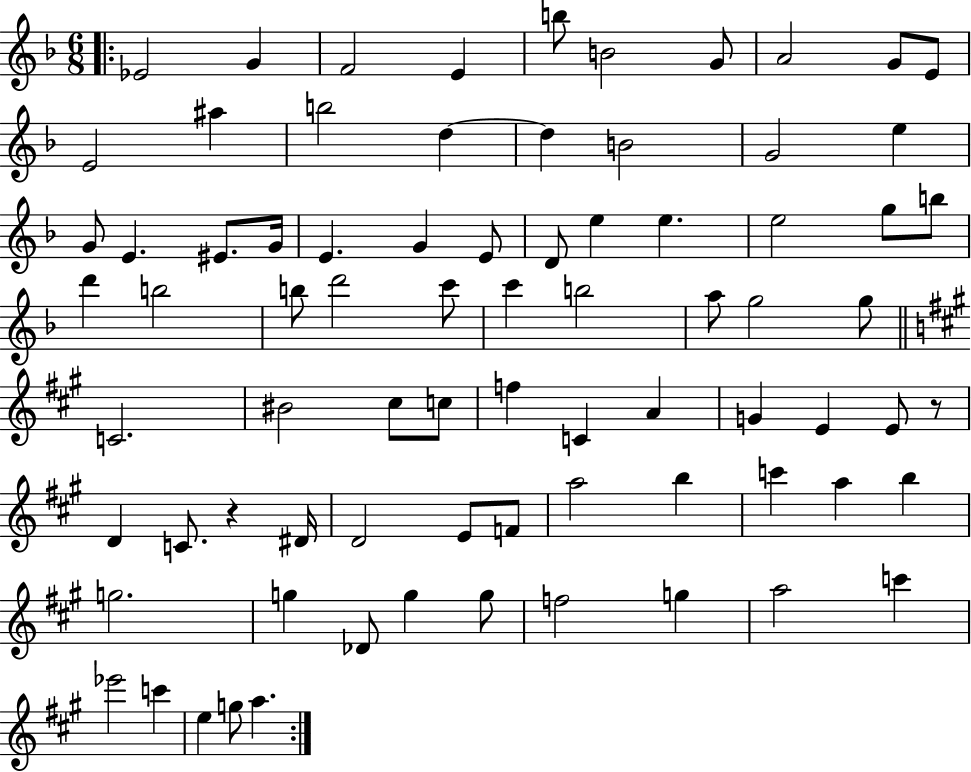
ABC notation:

X:1
T:
M:6/8
L:1/8
K:F
|: _E4 G2 | F4 E2 | =b =B4 G | A4 G E |
E4 ^a2 | =b4 d2- | d2 =B4 | G4 e2 |
G E3 ^E3/2 G/2 | E3 G2 E | D e2 e3 | e4 g =b |
d'2 =b4 | =b d'4 c' | c'2 =b4 | a g4 g ||
K:A
=C6 | ^B4 c =c | =f2 =C2 A2 | =G2 E2 E z |
D2 =C3/2 z2 ^D/2 | D4 E =F | a4 b2 | =c'2 a2 b2 |
=g6 | =g2 _D =g2 =g | =f4 =g2 | a4 =c'2 |
_e'4 =c'2 | e2 =g a3 :|